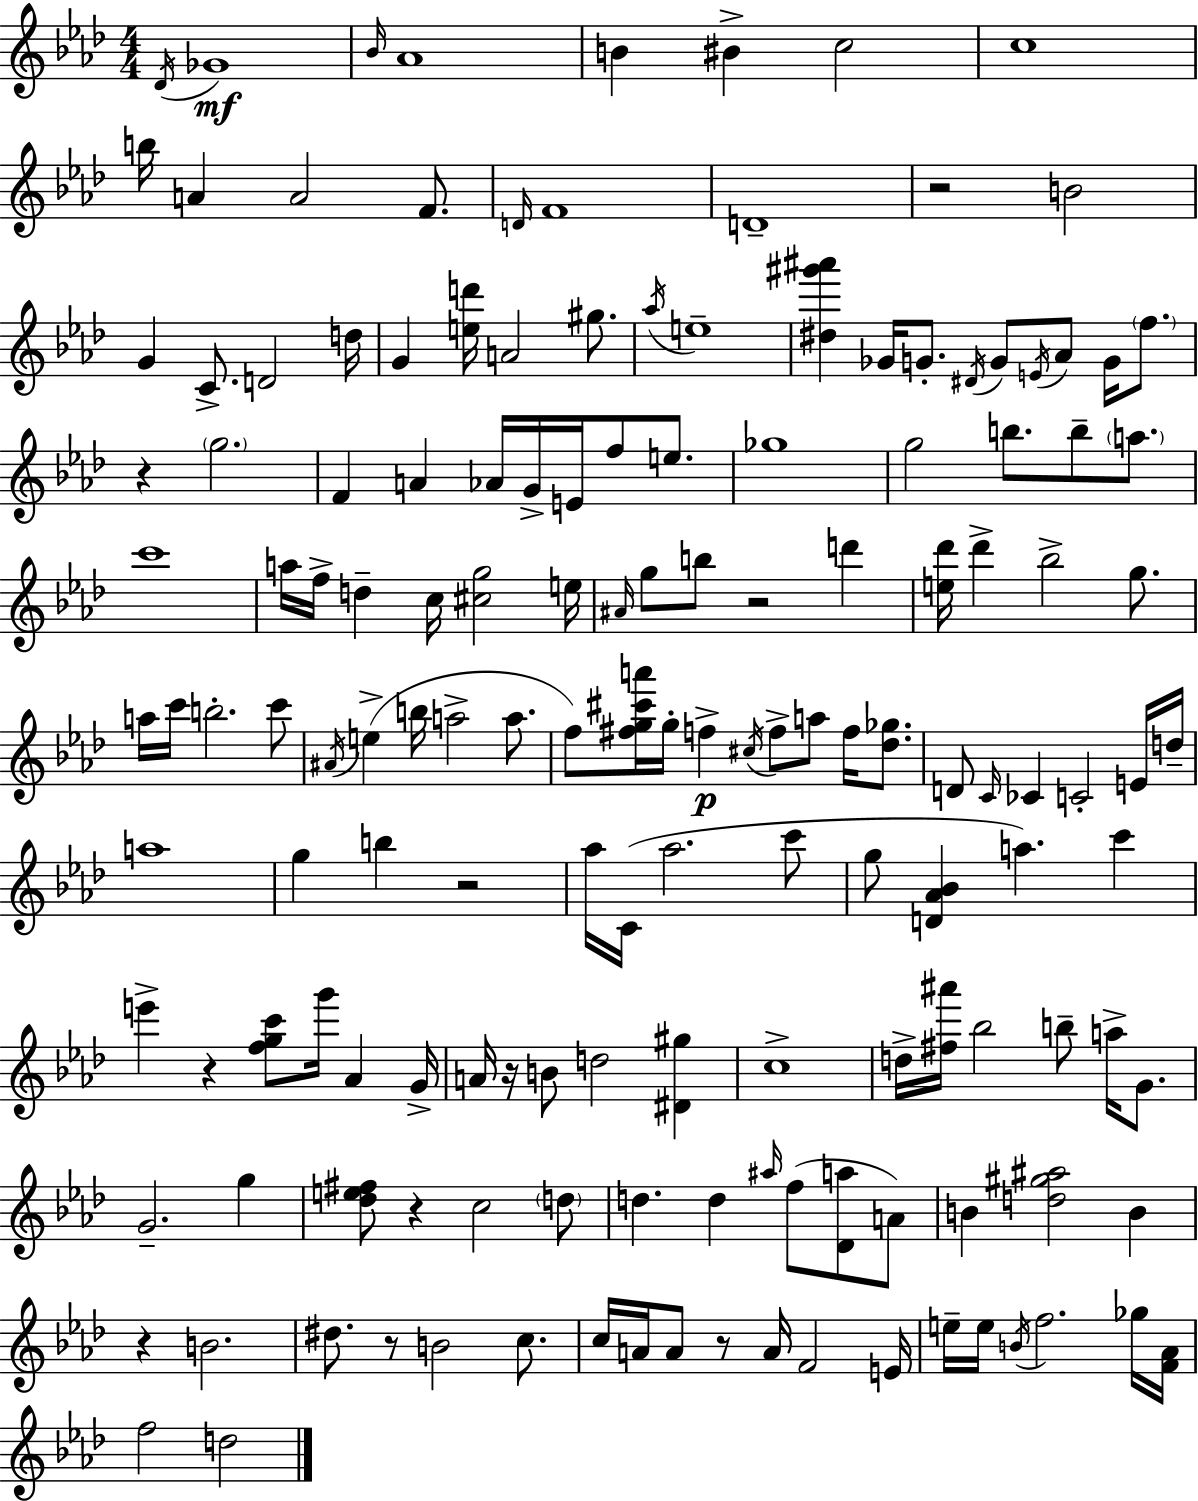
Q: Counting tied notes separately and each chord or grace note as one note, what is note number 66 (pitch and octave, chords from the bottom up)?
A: B5